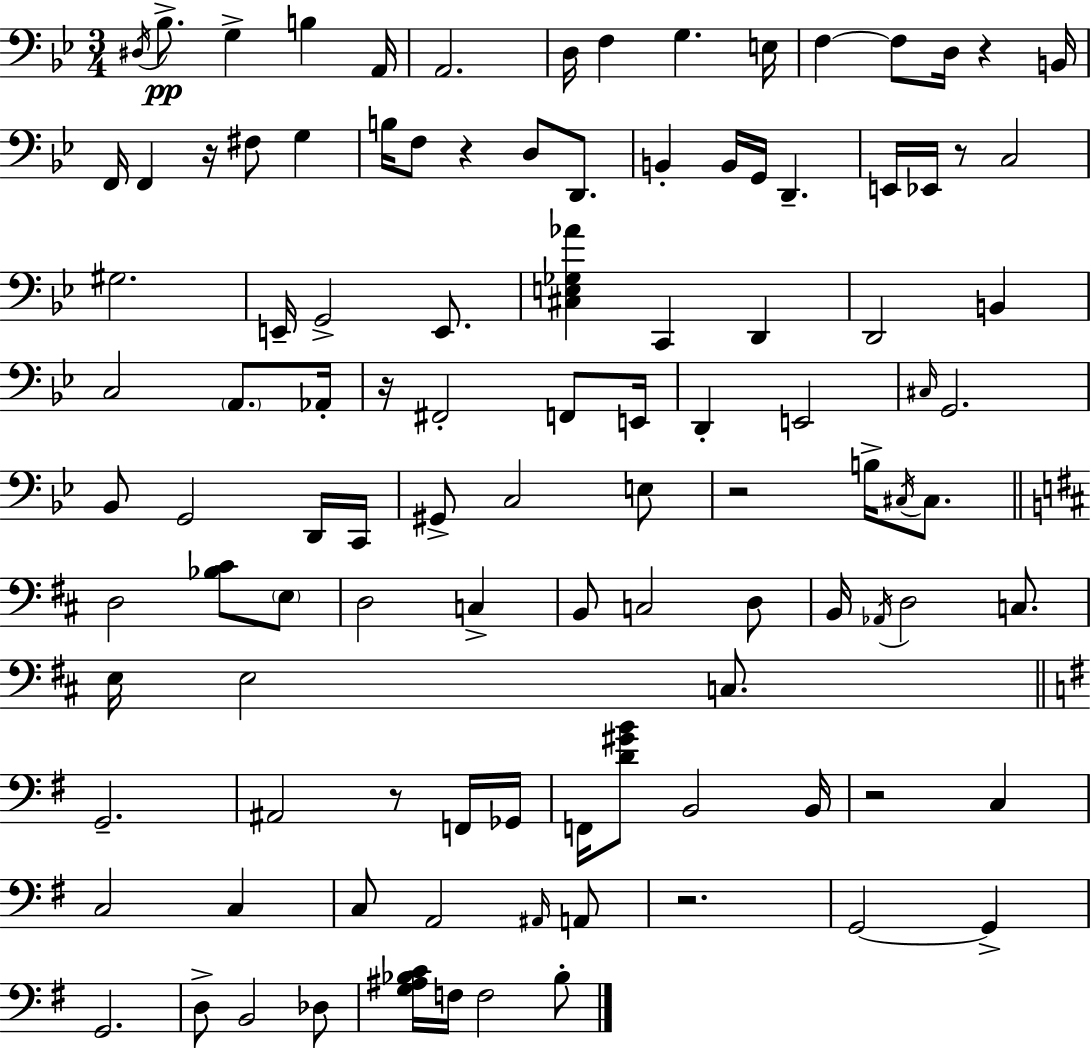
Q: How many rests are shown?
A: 9